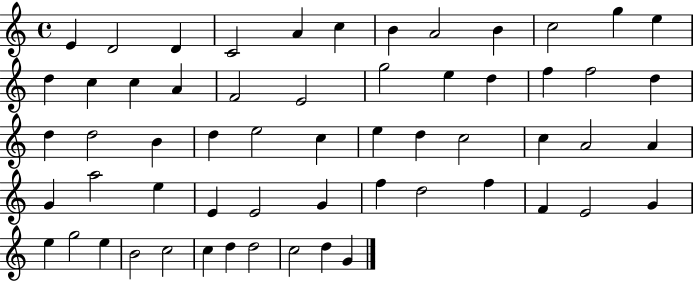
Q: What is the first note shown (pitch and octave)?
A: E4